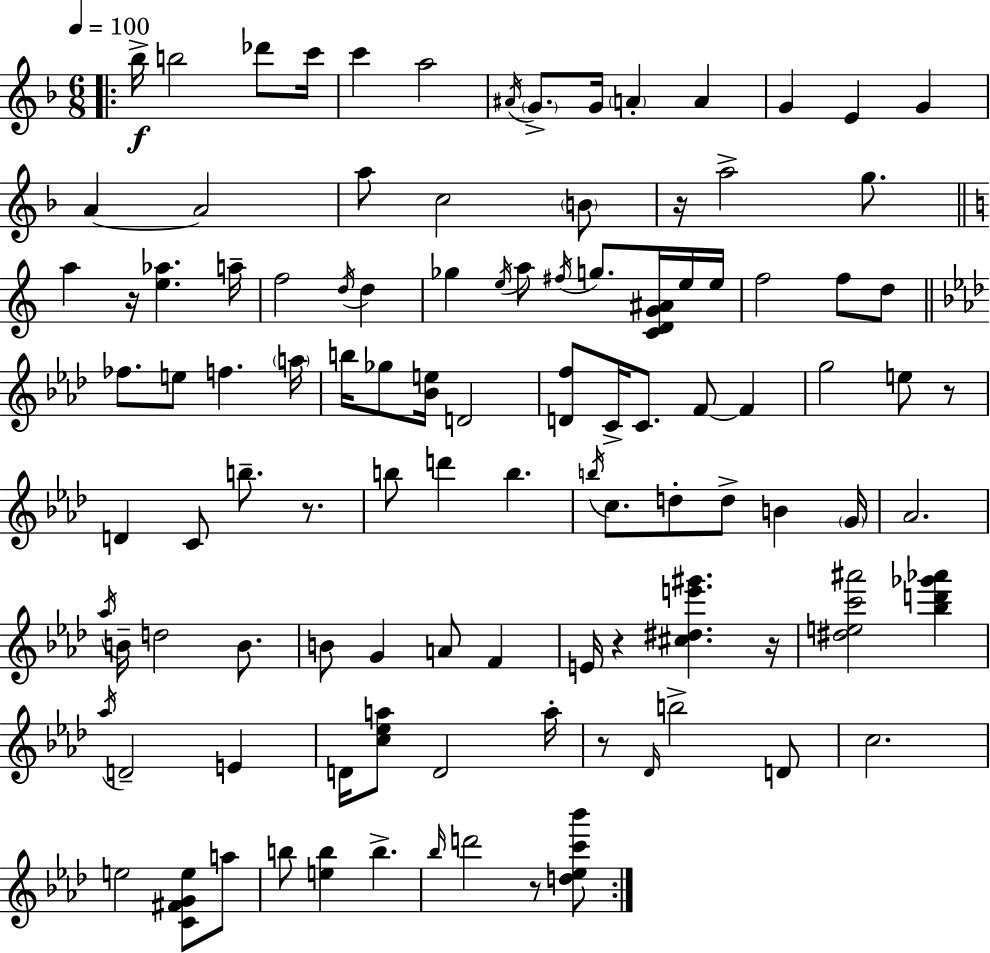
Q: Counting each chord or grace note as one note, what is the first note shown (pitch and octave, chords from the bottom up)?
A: Bb5